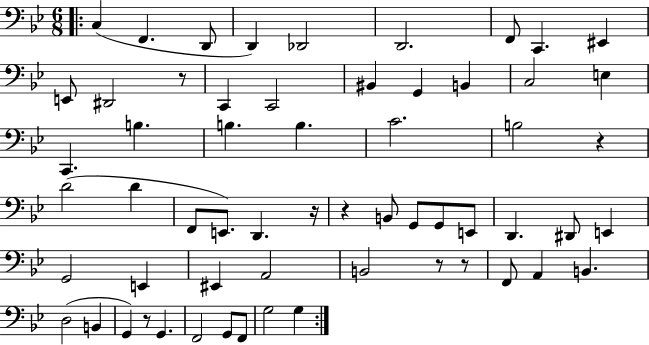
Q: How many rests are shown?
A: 7